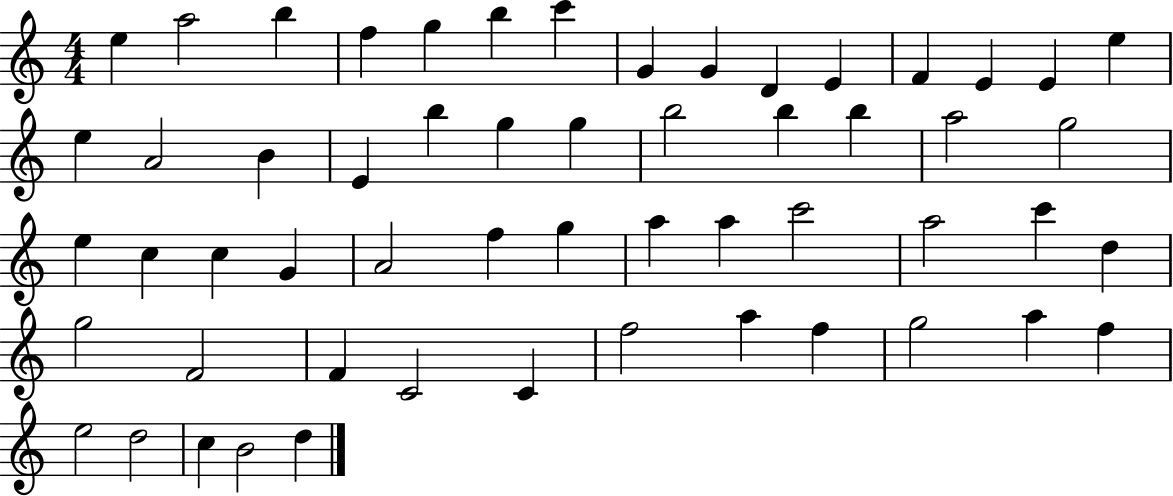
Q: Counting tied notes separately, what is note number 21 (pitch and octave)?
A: G5